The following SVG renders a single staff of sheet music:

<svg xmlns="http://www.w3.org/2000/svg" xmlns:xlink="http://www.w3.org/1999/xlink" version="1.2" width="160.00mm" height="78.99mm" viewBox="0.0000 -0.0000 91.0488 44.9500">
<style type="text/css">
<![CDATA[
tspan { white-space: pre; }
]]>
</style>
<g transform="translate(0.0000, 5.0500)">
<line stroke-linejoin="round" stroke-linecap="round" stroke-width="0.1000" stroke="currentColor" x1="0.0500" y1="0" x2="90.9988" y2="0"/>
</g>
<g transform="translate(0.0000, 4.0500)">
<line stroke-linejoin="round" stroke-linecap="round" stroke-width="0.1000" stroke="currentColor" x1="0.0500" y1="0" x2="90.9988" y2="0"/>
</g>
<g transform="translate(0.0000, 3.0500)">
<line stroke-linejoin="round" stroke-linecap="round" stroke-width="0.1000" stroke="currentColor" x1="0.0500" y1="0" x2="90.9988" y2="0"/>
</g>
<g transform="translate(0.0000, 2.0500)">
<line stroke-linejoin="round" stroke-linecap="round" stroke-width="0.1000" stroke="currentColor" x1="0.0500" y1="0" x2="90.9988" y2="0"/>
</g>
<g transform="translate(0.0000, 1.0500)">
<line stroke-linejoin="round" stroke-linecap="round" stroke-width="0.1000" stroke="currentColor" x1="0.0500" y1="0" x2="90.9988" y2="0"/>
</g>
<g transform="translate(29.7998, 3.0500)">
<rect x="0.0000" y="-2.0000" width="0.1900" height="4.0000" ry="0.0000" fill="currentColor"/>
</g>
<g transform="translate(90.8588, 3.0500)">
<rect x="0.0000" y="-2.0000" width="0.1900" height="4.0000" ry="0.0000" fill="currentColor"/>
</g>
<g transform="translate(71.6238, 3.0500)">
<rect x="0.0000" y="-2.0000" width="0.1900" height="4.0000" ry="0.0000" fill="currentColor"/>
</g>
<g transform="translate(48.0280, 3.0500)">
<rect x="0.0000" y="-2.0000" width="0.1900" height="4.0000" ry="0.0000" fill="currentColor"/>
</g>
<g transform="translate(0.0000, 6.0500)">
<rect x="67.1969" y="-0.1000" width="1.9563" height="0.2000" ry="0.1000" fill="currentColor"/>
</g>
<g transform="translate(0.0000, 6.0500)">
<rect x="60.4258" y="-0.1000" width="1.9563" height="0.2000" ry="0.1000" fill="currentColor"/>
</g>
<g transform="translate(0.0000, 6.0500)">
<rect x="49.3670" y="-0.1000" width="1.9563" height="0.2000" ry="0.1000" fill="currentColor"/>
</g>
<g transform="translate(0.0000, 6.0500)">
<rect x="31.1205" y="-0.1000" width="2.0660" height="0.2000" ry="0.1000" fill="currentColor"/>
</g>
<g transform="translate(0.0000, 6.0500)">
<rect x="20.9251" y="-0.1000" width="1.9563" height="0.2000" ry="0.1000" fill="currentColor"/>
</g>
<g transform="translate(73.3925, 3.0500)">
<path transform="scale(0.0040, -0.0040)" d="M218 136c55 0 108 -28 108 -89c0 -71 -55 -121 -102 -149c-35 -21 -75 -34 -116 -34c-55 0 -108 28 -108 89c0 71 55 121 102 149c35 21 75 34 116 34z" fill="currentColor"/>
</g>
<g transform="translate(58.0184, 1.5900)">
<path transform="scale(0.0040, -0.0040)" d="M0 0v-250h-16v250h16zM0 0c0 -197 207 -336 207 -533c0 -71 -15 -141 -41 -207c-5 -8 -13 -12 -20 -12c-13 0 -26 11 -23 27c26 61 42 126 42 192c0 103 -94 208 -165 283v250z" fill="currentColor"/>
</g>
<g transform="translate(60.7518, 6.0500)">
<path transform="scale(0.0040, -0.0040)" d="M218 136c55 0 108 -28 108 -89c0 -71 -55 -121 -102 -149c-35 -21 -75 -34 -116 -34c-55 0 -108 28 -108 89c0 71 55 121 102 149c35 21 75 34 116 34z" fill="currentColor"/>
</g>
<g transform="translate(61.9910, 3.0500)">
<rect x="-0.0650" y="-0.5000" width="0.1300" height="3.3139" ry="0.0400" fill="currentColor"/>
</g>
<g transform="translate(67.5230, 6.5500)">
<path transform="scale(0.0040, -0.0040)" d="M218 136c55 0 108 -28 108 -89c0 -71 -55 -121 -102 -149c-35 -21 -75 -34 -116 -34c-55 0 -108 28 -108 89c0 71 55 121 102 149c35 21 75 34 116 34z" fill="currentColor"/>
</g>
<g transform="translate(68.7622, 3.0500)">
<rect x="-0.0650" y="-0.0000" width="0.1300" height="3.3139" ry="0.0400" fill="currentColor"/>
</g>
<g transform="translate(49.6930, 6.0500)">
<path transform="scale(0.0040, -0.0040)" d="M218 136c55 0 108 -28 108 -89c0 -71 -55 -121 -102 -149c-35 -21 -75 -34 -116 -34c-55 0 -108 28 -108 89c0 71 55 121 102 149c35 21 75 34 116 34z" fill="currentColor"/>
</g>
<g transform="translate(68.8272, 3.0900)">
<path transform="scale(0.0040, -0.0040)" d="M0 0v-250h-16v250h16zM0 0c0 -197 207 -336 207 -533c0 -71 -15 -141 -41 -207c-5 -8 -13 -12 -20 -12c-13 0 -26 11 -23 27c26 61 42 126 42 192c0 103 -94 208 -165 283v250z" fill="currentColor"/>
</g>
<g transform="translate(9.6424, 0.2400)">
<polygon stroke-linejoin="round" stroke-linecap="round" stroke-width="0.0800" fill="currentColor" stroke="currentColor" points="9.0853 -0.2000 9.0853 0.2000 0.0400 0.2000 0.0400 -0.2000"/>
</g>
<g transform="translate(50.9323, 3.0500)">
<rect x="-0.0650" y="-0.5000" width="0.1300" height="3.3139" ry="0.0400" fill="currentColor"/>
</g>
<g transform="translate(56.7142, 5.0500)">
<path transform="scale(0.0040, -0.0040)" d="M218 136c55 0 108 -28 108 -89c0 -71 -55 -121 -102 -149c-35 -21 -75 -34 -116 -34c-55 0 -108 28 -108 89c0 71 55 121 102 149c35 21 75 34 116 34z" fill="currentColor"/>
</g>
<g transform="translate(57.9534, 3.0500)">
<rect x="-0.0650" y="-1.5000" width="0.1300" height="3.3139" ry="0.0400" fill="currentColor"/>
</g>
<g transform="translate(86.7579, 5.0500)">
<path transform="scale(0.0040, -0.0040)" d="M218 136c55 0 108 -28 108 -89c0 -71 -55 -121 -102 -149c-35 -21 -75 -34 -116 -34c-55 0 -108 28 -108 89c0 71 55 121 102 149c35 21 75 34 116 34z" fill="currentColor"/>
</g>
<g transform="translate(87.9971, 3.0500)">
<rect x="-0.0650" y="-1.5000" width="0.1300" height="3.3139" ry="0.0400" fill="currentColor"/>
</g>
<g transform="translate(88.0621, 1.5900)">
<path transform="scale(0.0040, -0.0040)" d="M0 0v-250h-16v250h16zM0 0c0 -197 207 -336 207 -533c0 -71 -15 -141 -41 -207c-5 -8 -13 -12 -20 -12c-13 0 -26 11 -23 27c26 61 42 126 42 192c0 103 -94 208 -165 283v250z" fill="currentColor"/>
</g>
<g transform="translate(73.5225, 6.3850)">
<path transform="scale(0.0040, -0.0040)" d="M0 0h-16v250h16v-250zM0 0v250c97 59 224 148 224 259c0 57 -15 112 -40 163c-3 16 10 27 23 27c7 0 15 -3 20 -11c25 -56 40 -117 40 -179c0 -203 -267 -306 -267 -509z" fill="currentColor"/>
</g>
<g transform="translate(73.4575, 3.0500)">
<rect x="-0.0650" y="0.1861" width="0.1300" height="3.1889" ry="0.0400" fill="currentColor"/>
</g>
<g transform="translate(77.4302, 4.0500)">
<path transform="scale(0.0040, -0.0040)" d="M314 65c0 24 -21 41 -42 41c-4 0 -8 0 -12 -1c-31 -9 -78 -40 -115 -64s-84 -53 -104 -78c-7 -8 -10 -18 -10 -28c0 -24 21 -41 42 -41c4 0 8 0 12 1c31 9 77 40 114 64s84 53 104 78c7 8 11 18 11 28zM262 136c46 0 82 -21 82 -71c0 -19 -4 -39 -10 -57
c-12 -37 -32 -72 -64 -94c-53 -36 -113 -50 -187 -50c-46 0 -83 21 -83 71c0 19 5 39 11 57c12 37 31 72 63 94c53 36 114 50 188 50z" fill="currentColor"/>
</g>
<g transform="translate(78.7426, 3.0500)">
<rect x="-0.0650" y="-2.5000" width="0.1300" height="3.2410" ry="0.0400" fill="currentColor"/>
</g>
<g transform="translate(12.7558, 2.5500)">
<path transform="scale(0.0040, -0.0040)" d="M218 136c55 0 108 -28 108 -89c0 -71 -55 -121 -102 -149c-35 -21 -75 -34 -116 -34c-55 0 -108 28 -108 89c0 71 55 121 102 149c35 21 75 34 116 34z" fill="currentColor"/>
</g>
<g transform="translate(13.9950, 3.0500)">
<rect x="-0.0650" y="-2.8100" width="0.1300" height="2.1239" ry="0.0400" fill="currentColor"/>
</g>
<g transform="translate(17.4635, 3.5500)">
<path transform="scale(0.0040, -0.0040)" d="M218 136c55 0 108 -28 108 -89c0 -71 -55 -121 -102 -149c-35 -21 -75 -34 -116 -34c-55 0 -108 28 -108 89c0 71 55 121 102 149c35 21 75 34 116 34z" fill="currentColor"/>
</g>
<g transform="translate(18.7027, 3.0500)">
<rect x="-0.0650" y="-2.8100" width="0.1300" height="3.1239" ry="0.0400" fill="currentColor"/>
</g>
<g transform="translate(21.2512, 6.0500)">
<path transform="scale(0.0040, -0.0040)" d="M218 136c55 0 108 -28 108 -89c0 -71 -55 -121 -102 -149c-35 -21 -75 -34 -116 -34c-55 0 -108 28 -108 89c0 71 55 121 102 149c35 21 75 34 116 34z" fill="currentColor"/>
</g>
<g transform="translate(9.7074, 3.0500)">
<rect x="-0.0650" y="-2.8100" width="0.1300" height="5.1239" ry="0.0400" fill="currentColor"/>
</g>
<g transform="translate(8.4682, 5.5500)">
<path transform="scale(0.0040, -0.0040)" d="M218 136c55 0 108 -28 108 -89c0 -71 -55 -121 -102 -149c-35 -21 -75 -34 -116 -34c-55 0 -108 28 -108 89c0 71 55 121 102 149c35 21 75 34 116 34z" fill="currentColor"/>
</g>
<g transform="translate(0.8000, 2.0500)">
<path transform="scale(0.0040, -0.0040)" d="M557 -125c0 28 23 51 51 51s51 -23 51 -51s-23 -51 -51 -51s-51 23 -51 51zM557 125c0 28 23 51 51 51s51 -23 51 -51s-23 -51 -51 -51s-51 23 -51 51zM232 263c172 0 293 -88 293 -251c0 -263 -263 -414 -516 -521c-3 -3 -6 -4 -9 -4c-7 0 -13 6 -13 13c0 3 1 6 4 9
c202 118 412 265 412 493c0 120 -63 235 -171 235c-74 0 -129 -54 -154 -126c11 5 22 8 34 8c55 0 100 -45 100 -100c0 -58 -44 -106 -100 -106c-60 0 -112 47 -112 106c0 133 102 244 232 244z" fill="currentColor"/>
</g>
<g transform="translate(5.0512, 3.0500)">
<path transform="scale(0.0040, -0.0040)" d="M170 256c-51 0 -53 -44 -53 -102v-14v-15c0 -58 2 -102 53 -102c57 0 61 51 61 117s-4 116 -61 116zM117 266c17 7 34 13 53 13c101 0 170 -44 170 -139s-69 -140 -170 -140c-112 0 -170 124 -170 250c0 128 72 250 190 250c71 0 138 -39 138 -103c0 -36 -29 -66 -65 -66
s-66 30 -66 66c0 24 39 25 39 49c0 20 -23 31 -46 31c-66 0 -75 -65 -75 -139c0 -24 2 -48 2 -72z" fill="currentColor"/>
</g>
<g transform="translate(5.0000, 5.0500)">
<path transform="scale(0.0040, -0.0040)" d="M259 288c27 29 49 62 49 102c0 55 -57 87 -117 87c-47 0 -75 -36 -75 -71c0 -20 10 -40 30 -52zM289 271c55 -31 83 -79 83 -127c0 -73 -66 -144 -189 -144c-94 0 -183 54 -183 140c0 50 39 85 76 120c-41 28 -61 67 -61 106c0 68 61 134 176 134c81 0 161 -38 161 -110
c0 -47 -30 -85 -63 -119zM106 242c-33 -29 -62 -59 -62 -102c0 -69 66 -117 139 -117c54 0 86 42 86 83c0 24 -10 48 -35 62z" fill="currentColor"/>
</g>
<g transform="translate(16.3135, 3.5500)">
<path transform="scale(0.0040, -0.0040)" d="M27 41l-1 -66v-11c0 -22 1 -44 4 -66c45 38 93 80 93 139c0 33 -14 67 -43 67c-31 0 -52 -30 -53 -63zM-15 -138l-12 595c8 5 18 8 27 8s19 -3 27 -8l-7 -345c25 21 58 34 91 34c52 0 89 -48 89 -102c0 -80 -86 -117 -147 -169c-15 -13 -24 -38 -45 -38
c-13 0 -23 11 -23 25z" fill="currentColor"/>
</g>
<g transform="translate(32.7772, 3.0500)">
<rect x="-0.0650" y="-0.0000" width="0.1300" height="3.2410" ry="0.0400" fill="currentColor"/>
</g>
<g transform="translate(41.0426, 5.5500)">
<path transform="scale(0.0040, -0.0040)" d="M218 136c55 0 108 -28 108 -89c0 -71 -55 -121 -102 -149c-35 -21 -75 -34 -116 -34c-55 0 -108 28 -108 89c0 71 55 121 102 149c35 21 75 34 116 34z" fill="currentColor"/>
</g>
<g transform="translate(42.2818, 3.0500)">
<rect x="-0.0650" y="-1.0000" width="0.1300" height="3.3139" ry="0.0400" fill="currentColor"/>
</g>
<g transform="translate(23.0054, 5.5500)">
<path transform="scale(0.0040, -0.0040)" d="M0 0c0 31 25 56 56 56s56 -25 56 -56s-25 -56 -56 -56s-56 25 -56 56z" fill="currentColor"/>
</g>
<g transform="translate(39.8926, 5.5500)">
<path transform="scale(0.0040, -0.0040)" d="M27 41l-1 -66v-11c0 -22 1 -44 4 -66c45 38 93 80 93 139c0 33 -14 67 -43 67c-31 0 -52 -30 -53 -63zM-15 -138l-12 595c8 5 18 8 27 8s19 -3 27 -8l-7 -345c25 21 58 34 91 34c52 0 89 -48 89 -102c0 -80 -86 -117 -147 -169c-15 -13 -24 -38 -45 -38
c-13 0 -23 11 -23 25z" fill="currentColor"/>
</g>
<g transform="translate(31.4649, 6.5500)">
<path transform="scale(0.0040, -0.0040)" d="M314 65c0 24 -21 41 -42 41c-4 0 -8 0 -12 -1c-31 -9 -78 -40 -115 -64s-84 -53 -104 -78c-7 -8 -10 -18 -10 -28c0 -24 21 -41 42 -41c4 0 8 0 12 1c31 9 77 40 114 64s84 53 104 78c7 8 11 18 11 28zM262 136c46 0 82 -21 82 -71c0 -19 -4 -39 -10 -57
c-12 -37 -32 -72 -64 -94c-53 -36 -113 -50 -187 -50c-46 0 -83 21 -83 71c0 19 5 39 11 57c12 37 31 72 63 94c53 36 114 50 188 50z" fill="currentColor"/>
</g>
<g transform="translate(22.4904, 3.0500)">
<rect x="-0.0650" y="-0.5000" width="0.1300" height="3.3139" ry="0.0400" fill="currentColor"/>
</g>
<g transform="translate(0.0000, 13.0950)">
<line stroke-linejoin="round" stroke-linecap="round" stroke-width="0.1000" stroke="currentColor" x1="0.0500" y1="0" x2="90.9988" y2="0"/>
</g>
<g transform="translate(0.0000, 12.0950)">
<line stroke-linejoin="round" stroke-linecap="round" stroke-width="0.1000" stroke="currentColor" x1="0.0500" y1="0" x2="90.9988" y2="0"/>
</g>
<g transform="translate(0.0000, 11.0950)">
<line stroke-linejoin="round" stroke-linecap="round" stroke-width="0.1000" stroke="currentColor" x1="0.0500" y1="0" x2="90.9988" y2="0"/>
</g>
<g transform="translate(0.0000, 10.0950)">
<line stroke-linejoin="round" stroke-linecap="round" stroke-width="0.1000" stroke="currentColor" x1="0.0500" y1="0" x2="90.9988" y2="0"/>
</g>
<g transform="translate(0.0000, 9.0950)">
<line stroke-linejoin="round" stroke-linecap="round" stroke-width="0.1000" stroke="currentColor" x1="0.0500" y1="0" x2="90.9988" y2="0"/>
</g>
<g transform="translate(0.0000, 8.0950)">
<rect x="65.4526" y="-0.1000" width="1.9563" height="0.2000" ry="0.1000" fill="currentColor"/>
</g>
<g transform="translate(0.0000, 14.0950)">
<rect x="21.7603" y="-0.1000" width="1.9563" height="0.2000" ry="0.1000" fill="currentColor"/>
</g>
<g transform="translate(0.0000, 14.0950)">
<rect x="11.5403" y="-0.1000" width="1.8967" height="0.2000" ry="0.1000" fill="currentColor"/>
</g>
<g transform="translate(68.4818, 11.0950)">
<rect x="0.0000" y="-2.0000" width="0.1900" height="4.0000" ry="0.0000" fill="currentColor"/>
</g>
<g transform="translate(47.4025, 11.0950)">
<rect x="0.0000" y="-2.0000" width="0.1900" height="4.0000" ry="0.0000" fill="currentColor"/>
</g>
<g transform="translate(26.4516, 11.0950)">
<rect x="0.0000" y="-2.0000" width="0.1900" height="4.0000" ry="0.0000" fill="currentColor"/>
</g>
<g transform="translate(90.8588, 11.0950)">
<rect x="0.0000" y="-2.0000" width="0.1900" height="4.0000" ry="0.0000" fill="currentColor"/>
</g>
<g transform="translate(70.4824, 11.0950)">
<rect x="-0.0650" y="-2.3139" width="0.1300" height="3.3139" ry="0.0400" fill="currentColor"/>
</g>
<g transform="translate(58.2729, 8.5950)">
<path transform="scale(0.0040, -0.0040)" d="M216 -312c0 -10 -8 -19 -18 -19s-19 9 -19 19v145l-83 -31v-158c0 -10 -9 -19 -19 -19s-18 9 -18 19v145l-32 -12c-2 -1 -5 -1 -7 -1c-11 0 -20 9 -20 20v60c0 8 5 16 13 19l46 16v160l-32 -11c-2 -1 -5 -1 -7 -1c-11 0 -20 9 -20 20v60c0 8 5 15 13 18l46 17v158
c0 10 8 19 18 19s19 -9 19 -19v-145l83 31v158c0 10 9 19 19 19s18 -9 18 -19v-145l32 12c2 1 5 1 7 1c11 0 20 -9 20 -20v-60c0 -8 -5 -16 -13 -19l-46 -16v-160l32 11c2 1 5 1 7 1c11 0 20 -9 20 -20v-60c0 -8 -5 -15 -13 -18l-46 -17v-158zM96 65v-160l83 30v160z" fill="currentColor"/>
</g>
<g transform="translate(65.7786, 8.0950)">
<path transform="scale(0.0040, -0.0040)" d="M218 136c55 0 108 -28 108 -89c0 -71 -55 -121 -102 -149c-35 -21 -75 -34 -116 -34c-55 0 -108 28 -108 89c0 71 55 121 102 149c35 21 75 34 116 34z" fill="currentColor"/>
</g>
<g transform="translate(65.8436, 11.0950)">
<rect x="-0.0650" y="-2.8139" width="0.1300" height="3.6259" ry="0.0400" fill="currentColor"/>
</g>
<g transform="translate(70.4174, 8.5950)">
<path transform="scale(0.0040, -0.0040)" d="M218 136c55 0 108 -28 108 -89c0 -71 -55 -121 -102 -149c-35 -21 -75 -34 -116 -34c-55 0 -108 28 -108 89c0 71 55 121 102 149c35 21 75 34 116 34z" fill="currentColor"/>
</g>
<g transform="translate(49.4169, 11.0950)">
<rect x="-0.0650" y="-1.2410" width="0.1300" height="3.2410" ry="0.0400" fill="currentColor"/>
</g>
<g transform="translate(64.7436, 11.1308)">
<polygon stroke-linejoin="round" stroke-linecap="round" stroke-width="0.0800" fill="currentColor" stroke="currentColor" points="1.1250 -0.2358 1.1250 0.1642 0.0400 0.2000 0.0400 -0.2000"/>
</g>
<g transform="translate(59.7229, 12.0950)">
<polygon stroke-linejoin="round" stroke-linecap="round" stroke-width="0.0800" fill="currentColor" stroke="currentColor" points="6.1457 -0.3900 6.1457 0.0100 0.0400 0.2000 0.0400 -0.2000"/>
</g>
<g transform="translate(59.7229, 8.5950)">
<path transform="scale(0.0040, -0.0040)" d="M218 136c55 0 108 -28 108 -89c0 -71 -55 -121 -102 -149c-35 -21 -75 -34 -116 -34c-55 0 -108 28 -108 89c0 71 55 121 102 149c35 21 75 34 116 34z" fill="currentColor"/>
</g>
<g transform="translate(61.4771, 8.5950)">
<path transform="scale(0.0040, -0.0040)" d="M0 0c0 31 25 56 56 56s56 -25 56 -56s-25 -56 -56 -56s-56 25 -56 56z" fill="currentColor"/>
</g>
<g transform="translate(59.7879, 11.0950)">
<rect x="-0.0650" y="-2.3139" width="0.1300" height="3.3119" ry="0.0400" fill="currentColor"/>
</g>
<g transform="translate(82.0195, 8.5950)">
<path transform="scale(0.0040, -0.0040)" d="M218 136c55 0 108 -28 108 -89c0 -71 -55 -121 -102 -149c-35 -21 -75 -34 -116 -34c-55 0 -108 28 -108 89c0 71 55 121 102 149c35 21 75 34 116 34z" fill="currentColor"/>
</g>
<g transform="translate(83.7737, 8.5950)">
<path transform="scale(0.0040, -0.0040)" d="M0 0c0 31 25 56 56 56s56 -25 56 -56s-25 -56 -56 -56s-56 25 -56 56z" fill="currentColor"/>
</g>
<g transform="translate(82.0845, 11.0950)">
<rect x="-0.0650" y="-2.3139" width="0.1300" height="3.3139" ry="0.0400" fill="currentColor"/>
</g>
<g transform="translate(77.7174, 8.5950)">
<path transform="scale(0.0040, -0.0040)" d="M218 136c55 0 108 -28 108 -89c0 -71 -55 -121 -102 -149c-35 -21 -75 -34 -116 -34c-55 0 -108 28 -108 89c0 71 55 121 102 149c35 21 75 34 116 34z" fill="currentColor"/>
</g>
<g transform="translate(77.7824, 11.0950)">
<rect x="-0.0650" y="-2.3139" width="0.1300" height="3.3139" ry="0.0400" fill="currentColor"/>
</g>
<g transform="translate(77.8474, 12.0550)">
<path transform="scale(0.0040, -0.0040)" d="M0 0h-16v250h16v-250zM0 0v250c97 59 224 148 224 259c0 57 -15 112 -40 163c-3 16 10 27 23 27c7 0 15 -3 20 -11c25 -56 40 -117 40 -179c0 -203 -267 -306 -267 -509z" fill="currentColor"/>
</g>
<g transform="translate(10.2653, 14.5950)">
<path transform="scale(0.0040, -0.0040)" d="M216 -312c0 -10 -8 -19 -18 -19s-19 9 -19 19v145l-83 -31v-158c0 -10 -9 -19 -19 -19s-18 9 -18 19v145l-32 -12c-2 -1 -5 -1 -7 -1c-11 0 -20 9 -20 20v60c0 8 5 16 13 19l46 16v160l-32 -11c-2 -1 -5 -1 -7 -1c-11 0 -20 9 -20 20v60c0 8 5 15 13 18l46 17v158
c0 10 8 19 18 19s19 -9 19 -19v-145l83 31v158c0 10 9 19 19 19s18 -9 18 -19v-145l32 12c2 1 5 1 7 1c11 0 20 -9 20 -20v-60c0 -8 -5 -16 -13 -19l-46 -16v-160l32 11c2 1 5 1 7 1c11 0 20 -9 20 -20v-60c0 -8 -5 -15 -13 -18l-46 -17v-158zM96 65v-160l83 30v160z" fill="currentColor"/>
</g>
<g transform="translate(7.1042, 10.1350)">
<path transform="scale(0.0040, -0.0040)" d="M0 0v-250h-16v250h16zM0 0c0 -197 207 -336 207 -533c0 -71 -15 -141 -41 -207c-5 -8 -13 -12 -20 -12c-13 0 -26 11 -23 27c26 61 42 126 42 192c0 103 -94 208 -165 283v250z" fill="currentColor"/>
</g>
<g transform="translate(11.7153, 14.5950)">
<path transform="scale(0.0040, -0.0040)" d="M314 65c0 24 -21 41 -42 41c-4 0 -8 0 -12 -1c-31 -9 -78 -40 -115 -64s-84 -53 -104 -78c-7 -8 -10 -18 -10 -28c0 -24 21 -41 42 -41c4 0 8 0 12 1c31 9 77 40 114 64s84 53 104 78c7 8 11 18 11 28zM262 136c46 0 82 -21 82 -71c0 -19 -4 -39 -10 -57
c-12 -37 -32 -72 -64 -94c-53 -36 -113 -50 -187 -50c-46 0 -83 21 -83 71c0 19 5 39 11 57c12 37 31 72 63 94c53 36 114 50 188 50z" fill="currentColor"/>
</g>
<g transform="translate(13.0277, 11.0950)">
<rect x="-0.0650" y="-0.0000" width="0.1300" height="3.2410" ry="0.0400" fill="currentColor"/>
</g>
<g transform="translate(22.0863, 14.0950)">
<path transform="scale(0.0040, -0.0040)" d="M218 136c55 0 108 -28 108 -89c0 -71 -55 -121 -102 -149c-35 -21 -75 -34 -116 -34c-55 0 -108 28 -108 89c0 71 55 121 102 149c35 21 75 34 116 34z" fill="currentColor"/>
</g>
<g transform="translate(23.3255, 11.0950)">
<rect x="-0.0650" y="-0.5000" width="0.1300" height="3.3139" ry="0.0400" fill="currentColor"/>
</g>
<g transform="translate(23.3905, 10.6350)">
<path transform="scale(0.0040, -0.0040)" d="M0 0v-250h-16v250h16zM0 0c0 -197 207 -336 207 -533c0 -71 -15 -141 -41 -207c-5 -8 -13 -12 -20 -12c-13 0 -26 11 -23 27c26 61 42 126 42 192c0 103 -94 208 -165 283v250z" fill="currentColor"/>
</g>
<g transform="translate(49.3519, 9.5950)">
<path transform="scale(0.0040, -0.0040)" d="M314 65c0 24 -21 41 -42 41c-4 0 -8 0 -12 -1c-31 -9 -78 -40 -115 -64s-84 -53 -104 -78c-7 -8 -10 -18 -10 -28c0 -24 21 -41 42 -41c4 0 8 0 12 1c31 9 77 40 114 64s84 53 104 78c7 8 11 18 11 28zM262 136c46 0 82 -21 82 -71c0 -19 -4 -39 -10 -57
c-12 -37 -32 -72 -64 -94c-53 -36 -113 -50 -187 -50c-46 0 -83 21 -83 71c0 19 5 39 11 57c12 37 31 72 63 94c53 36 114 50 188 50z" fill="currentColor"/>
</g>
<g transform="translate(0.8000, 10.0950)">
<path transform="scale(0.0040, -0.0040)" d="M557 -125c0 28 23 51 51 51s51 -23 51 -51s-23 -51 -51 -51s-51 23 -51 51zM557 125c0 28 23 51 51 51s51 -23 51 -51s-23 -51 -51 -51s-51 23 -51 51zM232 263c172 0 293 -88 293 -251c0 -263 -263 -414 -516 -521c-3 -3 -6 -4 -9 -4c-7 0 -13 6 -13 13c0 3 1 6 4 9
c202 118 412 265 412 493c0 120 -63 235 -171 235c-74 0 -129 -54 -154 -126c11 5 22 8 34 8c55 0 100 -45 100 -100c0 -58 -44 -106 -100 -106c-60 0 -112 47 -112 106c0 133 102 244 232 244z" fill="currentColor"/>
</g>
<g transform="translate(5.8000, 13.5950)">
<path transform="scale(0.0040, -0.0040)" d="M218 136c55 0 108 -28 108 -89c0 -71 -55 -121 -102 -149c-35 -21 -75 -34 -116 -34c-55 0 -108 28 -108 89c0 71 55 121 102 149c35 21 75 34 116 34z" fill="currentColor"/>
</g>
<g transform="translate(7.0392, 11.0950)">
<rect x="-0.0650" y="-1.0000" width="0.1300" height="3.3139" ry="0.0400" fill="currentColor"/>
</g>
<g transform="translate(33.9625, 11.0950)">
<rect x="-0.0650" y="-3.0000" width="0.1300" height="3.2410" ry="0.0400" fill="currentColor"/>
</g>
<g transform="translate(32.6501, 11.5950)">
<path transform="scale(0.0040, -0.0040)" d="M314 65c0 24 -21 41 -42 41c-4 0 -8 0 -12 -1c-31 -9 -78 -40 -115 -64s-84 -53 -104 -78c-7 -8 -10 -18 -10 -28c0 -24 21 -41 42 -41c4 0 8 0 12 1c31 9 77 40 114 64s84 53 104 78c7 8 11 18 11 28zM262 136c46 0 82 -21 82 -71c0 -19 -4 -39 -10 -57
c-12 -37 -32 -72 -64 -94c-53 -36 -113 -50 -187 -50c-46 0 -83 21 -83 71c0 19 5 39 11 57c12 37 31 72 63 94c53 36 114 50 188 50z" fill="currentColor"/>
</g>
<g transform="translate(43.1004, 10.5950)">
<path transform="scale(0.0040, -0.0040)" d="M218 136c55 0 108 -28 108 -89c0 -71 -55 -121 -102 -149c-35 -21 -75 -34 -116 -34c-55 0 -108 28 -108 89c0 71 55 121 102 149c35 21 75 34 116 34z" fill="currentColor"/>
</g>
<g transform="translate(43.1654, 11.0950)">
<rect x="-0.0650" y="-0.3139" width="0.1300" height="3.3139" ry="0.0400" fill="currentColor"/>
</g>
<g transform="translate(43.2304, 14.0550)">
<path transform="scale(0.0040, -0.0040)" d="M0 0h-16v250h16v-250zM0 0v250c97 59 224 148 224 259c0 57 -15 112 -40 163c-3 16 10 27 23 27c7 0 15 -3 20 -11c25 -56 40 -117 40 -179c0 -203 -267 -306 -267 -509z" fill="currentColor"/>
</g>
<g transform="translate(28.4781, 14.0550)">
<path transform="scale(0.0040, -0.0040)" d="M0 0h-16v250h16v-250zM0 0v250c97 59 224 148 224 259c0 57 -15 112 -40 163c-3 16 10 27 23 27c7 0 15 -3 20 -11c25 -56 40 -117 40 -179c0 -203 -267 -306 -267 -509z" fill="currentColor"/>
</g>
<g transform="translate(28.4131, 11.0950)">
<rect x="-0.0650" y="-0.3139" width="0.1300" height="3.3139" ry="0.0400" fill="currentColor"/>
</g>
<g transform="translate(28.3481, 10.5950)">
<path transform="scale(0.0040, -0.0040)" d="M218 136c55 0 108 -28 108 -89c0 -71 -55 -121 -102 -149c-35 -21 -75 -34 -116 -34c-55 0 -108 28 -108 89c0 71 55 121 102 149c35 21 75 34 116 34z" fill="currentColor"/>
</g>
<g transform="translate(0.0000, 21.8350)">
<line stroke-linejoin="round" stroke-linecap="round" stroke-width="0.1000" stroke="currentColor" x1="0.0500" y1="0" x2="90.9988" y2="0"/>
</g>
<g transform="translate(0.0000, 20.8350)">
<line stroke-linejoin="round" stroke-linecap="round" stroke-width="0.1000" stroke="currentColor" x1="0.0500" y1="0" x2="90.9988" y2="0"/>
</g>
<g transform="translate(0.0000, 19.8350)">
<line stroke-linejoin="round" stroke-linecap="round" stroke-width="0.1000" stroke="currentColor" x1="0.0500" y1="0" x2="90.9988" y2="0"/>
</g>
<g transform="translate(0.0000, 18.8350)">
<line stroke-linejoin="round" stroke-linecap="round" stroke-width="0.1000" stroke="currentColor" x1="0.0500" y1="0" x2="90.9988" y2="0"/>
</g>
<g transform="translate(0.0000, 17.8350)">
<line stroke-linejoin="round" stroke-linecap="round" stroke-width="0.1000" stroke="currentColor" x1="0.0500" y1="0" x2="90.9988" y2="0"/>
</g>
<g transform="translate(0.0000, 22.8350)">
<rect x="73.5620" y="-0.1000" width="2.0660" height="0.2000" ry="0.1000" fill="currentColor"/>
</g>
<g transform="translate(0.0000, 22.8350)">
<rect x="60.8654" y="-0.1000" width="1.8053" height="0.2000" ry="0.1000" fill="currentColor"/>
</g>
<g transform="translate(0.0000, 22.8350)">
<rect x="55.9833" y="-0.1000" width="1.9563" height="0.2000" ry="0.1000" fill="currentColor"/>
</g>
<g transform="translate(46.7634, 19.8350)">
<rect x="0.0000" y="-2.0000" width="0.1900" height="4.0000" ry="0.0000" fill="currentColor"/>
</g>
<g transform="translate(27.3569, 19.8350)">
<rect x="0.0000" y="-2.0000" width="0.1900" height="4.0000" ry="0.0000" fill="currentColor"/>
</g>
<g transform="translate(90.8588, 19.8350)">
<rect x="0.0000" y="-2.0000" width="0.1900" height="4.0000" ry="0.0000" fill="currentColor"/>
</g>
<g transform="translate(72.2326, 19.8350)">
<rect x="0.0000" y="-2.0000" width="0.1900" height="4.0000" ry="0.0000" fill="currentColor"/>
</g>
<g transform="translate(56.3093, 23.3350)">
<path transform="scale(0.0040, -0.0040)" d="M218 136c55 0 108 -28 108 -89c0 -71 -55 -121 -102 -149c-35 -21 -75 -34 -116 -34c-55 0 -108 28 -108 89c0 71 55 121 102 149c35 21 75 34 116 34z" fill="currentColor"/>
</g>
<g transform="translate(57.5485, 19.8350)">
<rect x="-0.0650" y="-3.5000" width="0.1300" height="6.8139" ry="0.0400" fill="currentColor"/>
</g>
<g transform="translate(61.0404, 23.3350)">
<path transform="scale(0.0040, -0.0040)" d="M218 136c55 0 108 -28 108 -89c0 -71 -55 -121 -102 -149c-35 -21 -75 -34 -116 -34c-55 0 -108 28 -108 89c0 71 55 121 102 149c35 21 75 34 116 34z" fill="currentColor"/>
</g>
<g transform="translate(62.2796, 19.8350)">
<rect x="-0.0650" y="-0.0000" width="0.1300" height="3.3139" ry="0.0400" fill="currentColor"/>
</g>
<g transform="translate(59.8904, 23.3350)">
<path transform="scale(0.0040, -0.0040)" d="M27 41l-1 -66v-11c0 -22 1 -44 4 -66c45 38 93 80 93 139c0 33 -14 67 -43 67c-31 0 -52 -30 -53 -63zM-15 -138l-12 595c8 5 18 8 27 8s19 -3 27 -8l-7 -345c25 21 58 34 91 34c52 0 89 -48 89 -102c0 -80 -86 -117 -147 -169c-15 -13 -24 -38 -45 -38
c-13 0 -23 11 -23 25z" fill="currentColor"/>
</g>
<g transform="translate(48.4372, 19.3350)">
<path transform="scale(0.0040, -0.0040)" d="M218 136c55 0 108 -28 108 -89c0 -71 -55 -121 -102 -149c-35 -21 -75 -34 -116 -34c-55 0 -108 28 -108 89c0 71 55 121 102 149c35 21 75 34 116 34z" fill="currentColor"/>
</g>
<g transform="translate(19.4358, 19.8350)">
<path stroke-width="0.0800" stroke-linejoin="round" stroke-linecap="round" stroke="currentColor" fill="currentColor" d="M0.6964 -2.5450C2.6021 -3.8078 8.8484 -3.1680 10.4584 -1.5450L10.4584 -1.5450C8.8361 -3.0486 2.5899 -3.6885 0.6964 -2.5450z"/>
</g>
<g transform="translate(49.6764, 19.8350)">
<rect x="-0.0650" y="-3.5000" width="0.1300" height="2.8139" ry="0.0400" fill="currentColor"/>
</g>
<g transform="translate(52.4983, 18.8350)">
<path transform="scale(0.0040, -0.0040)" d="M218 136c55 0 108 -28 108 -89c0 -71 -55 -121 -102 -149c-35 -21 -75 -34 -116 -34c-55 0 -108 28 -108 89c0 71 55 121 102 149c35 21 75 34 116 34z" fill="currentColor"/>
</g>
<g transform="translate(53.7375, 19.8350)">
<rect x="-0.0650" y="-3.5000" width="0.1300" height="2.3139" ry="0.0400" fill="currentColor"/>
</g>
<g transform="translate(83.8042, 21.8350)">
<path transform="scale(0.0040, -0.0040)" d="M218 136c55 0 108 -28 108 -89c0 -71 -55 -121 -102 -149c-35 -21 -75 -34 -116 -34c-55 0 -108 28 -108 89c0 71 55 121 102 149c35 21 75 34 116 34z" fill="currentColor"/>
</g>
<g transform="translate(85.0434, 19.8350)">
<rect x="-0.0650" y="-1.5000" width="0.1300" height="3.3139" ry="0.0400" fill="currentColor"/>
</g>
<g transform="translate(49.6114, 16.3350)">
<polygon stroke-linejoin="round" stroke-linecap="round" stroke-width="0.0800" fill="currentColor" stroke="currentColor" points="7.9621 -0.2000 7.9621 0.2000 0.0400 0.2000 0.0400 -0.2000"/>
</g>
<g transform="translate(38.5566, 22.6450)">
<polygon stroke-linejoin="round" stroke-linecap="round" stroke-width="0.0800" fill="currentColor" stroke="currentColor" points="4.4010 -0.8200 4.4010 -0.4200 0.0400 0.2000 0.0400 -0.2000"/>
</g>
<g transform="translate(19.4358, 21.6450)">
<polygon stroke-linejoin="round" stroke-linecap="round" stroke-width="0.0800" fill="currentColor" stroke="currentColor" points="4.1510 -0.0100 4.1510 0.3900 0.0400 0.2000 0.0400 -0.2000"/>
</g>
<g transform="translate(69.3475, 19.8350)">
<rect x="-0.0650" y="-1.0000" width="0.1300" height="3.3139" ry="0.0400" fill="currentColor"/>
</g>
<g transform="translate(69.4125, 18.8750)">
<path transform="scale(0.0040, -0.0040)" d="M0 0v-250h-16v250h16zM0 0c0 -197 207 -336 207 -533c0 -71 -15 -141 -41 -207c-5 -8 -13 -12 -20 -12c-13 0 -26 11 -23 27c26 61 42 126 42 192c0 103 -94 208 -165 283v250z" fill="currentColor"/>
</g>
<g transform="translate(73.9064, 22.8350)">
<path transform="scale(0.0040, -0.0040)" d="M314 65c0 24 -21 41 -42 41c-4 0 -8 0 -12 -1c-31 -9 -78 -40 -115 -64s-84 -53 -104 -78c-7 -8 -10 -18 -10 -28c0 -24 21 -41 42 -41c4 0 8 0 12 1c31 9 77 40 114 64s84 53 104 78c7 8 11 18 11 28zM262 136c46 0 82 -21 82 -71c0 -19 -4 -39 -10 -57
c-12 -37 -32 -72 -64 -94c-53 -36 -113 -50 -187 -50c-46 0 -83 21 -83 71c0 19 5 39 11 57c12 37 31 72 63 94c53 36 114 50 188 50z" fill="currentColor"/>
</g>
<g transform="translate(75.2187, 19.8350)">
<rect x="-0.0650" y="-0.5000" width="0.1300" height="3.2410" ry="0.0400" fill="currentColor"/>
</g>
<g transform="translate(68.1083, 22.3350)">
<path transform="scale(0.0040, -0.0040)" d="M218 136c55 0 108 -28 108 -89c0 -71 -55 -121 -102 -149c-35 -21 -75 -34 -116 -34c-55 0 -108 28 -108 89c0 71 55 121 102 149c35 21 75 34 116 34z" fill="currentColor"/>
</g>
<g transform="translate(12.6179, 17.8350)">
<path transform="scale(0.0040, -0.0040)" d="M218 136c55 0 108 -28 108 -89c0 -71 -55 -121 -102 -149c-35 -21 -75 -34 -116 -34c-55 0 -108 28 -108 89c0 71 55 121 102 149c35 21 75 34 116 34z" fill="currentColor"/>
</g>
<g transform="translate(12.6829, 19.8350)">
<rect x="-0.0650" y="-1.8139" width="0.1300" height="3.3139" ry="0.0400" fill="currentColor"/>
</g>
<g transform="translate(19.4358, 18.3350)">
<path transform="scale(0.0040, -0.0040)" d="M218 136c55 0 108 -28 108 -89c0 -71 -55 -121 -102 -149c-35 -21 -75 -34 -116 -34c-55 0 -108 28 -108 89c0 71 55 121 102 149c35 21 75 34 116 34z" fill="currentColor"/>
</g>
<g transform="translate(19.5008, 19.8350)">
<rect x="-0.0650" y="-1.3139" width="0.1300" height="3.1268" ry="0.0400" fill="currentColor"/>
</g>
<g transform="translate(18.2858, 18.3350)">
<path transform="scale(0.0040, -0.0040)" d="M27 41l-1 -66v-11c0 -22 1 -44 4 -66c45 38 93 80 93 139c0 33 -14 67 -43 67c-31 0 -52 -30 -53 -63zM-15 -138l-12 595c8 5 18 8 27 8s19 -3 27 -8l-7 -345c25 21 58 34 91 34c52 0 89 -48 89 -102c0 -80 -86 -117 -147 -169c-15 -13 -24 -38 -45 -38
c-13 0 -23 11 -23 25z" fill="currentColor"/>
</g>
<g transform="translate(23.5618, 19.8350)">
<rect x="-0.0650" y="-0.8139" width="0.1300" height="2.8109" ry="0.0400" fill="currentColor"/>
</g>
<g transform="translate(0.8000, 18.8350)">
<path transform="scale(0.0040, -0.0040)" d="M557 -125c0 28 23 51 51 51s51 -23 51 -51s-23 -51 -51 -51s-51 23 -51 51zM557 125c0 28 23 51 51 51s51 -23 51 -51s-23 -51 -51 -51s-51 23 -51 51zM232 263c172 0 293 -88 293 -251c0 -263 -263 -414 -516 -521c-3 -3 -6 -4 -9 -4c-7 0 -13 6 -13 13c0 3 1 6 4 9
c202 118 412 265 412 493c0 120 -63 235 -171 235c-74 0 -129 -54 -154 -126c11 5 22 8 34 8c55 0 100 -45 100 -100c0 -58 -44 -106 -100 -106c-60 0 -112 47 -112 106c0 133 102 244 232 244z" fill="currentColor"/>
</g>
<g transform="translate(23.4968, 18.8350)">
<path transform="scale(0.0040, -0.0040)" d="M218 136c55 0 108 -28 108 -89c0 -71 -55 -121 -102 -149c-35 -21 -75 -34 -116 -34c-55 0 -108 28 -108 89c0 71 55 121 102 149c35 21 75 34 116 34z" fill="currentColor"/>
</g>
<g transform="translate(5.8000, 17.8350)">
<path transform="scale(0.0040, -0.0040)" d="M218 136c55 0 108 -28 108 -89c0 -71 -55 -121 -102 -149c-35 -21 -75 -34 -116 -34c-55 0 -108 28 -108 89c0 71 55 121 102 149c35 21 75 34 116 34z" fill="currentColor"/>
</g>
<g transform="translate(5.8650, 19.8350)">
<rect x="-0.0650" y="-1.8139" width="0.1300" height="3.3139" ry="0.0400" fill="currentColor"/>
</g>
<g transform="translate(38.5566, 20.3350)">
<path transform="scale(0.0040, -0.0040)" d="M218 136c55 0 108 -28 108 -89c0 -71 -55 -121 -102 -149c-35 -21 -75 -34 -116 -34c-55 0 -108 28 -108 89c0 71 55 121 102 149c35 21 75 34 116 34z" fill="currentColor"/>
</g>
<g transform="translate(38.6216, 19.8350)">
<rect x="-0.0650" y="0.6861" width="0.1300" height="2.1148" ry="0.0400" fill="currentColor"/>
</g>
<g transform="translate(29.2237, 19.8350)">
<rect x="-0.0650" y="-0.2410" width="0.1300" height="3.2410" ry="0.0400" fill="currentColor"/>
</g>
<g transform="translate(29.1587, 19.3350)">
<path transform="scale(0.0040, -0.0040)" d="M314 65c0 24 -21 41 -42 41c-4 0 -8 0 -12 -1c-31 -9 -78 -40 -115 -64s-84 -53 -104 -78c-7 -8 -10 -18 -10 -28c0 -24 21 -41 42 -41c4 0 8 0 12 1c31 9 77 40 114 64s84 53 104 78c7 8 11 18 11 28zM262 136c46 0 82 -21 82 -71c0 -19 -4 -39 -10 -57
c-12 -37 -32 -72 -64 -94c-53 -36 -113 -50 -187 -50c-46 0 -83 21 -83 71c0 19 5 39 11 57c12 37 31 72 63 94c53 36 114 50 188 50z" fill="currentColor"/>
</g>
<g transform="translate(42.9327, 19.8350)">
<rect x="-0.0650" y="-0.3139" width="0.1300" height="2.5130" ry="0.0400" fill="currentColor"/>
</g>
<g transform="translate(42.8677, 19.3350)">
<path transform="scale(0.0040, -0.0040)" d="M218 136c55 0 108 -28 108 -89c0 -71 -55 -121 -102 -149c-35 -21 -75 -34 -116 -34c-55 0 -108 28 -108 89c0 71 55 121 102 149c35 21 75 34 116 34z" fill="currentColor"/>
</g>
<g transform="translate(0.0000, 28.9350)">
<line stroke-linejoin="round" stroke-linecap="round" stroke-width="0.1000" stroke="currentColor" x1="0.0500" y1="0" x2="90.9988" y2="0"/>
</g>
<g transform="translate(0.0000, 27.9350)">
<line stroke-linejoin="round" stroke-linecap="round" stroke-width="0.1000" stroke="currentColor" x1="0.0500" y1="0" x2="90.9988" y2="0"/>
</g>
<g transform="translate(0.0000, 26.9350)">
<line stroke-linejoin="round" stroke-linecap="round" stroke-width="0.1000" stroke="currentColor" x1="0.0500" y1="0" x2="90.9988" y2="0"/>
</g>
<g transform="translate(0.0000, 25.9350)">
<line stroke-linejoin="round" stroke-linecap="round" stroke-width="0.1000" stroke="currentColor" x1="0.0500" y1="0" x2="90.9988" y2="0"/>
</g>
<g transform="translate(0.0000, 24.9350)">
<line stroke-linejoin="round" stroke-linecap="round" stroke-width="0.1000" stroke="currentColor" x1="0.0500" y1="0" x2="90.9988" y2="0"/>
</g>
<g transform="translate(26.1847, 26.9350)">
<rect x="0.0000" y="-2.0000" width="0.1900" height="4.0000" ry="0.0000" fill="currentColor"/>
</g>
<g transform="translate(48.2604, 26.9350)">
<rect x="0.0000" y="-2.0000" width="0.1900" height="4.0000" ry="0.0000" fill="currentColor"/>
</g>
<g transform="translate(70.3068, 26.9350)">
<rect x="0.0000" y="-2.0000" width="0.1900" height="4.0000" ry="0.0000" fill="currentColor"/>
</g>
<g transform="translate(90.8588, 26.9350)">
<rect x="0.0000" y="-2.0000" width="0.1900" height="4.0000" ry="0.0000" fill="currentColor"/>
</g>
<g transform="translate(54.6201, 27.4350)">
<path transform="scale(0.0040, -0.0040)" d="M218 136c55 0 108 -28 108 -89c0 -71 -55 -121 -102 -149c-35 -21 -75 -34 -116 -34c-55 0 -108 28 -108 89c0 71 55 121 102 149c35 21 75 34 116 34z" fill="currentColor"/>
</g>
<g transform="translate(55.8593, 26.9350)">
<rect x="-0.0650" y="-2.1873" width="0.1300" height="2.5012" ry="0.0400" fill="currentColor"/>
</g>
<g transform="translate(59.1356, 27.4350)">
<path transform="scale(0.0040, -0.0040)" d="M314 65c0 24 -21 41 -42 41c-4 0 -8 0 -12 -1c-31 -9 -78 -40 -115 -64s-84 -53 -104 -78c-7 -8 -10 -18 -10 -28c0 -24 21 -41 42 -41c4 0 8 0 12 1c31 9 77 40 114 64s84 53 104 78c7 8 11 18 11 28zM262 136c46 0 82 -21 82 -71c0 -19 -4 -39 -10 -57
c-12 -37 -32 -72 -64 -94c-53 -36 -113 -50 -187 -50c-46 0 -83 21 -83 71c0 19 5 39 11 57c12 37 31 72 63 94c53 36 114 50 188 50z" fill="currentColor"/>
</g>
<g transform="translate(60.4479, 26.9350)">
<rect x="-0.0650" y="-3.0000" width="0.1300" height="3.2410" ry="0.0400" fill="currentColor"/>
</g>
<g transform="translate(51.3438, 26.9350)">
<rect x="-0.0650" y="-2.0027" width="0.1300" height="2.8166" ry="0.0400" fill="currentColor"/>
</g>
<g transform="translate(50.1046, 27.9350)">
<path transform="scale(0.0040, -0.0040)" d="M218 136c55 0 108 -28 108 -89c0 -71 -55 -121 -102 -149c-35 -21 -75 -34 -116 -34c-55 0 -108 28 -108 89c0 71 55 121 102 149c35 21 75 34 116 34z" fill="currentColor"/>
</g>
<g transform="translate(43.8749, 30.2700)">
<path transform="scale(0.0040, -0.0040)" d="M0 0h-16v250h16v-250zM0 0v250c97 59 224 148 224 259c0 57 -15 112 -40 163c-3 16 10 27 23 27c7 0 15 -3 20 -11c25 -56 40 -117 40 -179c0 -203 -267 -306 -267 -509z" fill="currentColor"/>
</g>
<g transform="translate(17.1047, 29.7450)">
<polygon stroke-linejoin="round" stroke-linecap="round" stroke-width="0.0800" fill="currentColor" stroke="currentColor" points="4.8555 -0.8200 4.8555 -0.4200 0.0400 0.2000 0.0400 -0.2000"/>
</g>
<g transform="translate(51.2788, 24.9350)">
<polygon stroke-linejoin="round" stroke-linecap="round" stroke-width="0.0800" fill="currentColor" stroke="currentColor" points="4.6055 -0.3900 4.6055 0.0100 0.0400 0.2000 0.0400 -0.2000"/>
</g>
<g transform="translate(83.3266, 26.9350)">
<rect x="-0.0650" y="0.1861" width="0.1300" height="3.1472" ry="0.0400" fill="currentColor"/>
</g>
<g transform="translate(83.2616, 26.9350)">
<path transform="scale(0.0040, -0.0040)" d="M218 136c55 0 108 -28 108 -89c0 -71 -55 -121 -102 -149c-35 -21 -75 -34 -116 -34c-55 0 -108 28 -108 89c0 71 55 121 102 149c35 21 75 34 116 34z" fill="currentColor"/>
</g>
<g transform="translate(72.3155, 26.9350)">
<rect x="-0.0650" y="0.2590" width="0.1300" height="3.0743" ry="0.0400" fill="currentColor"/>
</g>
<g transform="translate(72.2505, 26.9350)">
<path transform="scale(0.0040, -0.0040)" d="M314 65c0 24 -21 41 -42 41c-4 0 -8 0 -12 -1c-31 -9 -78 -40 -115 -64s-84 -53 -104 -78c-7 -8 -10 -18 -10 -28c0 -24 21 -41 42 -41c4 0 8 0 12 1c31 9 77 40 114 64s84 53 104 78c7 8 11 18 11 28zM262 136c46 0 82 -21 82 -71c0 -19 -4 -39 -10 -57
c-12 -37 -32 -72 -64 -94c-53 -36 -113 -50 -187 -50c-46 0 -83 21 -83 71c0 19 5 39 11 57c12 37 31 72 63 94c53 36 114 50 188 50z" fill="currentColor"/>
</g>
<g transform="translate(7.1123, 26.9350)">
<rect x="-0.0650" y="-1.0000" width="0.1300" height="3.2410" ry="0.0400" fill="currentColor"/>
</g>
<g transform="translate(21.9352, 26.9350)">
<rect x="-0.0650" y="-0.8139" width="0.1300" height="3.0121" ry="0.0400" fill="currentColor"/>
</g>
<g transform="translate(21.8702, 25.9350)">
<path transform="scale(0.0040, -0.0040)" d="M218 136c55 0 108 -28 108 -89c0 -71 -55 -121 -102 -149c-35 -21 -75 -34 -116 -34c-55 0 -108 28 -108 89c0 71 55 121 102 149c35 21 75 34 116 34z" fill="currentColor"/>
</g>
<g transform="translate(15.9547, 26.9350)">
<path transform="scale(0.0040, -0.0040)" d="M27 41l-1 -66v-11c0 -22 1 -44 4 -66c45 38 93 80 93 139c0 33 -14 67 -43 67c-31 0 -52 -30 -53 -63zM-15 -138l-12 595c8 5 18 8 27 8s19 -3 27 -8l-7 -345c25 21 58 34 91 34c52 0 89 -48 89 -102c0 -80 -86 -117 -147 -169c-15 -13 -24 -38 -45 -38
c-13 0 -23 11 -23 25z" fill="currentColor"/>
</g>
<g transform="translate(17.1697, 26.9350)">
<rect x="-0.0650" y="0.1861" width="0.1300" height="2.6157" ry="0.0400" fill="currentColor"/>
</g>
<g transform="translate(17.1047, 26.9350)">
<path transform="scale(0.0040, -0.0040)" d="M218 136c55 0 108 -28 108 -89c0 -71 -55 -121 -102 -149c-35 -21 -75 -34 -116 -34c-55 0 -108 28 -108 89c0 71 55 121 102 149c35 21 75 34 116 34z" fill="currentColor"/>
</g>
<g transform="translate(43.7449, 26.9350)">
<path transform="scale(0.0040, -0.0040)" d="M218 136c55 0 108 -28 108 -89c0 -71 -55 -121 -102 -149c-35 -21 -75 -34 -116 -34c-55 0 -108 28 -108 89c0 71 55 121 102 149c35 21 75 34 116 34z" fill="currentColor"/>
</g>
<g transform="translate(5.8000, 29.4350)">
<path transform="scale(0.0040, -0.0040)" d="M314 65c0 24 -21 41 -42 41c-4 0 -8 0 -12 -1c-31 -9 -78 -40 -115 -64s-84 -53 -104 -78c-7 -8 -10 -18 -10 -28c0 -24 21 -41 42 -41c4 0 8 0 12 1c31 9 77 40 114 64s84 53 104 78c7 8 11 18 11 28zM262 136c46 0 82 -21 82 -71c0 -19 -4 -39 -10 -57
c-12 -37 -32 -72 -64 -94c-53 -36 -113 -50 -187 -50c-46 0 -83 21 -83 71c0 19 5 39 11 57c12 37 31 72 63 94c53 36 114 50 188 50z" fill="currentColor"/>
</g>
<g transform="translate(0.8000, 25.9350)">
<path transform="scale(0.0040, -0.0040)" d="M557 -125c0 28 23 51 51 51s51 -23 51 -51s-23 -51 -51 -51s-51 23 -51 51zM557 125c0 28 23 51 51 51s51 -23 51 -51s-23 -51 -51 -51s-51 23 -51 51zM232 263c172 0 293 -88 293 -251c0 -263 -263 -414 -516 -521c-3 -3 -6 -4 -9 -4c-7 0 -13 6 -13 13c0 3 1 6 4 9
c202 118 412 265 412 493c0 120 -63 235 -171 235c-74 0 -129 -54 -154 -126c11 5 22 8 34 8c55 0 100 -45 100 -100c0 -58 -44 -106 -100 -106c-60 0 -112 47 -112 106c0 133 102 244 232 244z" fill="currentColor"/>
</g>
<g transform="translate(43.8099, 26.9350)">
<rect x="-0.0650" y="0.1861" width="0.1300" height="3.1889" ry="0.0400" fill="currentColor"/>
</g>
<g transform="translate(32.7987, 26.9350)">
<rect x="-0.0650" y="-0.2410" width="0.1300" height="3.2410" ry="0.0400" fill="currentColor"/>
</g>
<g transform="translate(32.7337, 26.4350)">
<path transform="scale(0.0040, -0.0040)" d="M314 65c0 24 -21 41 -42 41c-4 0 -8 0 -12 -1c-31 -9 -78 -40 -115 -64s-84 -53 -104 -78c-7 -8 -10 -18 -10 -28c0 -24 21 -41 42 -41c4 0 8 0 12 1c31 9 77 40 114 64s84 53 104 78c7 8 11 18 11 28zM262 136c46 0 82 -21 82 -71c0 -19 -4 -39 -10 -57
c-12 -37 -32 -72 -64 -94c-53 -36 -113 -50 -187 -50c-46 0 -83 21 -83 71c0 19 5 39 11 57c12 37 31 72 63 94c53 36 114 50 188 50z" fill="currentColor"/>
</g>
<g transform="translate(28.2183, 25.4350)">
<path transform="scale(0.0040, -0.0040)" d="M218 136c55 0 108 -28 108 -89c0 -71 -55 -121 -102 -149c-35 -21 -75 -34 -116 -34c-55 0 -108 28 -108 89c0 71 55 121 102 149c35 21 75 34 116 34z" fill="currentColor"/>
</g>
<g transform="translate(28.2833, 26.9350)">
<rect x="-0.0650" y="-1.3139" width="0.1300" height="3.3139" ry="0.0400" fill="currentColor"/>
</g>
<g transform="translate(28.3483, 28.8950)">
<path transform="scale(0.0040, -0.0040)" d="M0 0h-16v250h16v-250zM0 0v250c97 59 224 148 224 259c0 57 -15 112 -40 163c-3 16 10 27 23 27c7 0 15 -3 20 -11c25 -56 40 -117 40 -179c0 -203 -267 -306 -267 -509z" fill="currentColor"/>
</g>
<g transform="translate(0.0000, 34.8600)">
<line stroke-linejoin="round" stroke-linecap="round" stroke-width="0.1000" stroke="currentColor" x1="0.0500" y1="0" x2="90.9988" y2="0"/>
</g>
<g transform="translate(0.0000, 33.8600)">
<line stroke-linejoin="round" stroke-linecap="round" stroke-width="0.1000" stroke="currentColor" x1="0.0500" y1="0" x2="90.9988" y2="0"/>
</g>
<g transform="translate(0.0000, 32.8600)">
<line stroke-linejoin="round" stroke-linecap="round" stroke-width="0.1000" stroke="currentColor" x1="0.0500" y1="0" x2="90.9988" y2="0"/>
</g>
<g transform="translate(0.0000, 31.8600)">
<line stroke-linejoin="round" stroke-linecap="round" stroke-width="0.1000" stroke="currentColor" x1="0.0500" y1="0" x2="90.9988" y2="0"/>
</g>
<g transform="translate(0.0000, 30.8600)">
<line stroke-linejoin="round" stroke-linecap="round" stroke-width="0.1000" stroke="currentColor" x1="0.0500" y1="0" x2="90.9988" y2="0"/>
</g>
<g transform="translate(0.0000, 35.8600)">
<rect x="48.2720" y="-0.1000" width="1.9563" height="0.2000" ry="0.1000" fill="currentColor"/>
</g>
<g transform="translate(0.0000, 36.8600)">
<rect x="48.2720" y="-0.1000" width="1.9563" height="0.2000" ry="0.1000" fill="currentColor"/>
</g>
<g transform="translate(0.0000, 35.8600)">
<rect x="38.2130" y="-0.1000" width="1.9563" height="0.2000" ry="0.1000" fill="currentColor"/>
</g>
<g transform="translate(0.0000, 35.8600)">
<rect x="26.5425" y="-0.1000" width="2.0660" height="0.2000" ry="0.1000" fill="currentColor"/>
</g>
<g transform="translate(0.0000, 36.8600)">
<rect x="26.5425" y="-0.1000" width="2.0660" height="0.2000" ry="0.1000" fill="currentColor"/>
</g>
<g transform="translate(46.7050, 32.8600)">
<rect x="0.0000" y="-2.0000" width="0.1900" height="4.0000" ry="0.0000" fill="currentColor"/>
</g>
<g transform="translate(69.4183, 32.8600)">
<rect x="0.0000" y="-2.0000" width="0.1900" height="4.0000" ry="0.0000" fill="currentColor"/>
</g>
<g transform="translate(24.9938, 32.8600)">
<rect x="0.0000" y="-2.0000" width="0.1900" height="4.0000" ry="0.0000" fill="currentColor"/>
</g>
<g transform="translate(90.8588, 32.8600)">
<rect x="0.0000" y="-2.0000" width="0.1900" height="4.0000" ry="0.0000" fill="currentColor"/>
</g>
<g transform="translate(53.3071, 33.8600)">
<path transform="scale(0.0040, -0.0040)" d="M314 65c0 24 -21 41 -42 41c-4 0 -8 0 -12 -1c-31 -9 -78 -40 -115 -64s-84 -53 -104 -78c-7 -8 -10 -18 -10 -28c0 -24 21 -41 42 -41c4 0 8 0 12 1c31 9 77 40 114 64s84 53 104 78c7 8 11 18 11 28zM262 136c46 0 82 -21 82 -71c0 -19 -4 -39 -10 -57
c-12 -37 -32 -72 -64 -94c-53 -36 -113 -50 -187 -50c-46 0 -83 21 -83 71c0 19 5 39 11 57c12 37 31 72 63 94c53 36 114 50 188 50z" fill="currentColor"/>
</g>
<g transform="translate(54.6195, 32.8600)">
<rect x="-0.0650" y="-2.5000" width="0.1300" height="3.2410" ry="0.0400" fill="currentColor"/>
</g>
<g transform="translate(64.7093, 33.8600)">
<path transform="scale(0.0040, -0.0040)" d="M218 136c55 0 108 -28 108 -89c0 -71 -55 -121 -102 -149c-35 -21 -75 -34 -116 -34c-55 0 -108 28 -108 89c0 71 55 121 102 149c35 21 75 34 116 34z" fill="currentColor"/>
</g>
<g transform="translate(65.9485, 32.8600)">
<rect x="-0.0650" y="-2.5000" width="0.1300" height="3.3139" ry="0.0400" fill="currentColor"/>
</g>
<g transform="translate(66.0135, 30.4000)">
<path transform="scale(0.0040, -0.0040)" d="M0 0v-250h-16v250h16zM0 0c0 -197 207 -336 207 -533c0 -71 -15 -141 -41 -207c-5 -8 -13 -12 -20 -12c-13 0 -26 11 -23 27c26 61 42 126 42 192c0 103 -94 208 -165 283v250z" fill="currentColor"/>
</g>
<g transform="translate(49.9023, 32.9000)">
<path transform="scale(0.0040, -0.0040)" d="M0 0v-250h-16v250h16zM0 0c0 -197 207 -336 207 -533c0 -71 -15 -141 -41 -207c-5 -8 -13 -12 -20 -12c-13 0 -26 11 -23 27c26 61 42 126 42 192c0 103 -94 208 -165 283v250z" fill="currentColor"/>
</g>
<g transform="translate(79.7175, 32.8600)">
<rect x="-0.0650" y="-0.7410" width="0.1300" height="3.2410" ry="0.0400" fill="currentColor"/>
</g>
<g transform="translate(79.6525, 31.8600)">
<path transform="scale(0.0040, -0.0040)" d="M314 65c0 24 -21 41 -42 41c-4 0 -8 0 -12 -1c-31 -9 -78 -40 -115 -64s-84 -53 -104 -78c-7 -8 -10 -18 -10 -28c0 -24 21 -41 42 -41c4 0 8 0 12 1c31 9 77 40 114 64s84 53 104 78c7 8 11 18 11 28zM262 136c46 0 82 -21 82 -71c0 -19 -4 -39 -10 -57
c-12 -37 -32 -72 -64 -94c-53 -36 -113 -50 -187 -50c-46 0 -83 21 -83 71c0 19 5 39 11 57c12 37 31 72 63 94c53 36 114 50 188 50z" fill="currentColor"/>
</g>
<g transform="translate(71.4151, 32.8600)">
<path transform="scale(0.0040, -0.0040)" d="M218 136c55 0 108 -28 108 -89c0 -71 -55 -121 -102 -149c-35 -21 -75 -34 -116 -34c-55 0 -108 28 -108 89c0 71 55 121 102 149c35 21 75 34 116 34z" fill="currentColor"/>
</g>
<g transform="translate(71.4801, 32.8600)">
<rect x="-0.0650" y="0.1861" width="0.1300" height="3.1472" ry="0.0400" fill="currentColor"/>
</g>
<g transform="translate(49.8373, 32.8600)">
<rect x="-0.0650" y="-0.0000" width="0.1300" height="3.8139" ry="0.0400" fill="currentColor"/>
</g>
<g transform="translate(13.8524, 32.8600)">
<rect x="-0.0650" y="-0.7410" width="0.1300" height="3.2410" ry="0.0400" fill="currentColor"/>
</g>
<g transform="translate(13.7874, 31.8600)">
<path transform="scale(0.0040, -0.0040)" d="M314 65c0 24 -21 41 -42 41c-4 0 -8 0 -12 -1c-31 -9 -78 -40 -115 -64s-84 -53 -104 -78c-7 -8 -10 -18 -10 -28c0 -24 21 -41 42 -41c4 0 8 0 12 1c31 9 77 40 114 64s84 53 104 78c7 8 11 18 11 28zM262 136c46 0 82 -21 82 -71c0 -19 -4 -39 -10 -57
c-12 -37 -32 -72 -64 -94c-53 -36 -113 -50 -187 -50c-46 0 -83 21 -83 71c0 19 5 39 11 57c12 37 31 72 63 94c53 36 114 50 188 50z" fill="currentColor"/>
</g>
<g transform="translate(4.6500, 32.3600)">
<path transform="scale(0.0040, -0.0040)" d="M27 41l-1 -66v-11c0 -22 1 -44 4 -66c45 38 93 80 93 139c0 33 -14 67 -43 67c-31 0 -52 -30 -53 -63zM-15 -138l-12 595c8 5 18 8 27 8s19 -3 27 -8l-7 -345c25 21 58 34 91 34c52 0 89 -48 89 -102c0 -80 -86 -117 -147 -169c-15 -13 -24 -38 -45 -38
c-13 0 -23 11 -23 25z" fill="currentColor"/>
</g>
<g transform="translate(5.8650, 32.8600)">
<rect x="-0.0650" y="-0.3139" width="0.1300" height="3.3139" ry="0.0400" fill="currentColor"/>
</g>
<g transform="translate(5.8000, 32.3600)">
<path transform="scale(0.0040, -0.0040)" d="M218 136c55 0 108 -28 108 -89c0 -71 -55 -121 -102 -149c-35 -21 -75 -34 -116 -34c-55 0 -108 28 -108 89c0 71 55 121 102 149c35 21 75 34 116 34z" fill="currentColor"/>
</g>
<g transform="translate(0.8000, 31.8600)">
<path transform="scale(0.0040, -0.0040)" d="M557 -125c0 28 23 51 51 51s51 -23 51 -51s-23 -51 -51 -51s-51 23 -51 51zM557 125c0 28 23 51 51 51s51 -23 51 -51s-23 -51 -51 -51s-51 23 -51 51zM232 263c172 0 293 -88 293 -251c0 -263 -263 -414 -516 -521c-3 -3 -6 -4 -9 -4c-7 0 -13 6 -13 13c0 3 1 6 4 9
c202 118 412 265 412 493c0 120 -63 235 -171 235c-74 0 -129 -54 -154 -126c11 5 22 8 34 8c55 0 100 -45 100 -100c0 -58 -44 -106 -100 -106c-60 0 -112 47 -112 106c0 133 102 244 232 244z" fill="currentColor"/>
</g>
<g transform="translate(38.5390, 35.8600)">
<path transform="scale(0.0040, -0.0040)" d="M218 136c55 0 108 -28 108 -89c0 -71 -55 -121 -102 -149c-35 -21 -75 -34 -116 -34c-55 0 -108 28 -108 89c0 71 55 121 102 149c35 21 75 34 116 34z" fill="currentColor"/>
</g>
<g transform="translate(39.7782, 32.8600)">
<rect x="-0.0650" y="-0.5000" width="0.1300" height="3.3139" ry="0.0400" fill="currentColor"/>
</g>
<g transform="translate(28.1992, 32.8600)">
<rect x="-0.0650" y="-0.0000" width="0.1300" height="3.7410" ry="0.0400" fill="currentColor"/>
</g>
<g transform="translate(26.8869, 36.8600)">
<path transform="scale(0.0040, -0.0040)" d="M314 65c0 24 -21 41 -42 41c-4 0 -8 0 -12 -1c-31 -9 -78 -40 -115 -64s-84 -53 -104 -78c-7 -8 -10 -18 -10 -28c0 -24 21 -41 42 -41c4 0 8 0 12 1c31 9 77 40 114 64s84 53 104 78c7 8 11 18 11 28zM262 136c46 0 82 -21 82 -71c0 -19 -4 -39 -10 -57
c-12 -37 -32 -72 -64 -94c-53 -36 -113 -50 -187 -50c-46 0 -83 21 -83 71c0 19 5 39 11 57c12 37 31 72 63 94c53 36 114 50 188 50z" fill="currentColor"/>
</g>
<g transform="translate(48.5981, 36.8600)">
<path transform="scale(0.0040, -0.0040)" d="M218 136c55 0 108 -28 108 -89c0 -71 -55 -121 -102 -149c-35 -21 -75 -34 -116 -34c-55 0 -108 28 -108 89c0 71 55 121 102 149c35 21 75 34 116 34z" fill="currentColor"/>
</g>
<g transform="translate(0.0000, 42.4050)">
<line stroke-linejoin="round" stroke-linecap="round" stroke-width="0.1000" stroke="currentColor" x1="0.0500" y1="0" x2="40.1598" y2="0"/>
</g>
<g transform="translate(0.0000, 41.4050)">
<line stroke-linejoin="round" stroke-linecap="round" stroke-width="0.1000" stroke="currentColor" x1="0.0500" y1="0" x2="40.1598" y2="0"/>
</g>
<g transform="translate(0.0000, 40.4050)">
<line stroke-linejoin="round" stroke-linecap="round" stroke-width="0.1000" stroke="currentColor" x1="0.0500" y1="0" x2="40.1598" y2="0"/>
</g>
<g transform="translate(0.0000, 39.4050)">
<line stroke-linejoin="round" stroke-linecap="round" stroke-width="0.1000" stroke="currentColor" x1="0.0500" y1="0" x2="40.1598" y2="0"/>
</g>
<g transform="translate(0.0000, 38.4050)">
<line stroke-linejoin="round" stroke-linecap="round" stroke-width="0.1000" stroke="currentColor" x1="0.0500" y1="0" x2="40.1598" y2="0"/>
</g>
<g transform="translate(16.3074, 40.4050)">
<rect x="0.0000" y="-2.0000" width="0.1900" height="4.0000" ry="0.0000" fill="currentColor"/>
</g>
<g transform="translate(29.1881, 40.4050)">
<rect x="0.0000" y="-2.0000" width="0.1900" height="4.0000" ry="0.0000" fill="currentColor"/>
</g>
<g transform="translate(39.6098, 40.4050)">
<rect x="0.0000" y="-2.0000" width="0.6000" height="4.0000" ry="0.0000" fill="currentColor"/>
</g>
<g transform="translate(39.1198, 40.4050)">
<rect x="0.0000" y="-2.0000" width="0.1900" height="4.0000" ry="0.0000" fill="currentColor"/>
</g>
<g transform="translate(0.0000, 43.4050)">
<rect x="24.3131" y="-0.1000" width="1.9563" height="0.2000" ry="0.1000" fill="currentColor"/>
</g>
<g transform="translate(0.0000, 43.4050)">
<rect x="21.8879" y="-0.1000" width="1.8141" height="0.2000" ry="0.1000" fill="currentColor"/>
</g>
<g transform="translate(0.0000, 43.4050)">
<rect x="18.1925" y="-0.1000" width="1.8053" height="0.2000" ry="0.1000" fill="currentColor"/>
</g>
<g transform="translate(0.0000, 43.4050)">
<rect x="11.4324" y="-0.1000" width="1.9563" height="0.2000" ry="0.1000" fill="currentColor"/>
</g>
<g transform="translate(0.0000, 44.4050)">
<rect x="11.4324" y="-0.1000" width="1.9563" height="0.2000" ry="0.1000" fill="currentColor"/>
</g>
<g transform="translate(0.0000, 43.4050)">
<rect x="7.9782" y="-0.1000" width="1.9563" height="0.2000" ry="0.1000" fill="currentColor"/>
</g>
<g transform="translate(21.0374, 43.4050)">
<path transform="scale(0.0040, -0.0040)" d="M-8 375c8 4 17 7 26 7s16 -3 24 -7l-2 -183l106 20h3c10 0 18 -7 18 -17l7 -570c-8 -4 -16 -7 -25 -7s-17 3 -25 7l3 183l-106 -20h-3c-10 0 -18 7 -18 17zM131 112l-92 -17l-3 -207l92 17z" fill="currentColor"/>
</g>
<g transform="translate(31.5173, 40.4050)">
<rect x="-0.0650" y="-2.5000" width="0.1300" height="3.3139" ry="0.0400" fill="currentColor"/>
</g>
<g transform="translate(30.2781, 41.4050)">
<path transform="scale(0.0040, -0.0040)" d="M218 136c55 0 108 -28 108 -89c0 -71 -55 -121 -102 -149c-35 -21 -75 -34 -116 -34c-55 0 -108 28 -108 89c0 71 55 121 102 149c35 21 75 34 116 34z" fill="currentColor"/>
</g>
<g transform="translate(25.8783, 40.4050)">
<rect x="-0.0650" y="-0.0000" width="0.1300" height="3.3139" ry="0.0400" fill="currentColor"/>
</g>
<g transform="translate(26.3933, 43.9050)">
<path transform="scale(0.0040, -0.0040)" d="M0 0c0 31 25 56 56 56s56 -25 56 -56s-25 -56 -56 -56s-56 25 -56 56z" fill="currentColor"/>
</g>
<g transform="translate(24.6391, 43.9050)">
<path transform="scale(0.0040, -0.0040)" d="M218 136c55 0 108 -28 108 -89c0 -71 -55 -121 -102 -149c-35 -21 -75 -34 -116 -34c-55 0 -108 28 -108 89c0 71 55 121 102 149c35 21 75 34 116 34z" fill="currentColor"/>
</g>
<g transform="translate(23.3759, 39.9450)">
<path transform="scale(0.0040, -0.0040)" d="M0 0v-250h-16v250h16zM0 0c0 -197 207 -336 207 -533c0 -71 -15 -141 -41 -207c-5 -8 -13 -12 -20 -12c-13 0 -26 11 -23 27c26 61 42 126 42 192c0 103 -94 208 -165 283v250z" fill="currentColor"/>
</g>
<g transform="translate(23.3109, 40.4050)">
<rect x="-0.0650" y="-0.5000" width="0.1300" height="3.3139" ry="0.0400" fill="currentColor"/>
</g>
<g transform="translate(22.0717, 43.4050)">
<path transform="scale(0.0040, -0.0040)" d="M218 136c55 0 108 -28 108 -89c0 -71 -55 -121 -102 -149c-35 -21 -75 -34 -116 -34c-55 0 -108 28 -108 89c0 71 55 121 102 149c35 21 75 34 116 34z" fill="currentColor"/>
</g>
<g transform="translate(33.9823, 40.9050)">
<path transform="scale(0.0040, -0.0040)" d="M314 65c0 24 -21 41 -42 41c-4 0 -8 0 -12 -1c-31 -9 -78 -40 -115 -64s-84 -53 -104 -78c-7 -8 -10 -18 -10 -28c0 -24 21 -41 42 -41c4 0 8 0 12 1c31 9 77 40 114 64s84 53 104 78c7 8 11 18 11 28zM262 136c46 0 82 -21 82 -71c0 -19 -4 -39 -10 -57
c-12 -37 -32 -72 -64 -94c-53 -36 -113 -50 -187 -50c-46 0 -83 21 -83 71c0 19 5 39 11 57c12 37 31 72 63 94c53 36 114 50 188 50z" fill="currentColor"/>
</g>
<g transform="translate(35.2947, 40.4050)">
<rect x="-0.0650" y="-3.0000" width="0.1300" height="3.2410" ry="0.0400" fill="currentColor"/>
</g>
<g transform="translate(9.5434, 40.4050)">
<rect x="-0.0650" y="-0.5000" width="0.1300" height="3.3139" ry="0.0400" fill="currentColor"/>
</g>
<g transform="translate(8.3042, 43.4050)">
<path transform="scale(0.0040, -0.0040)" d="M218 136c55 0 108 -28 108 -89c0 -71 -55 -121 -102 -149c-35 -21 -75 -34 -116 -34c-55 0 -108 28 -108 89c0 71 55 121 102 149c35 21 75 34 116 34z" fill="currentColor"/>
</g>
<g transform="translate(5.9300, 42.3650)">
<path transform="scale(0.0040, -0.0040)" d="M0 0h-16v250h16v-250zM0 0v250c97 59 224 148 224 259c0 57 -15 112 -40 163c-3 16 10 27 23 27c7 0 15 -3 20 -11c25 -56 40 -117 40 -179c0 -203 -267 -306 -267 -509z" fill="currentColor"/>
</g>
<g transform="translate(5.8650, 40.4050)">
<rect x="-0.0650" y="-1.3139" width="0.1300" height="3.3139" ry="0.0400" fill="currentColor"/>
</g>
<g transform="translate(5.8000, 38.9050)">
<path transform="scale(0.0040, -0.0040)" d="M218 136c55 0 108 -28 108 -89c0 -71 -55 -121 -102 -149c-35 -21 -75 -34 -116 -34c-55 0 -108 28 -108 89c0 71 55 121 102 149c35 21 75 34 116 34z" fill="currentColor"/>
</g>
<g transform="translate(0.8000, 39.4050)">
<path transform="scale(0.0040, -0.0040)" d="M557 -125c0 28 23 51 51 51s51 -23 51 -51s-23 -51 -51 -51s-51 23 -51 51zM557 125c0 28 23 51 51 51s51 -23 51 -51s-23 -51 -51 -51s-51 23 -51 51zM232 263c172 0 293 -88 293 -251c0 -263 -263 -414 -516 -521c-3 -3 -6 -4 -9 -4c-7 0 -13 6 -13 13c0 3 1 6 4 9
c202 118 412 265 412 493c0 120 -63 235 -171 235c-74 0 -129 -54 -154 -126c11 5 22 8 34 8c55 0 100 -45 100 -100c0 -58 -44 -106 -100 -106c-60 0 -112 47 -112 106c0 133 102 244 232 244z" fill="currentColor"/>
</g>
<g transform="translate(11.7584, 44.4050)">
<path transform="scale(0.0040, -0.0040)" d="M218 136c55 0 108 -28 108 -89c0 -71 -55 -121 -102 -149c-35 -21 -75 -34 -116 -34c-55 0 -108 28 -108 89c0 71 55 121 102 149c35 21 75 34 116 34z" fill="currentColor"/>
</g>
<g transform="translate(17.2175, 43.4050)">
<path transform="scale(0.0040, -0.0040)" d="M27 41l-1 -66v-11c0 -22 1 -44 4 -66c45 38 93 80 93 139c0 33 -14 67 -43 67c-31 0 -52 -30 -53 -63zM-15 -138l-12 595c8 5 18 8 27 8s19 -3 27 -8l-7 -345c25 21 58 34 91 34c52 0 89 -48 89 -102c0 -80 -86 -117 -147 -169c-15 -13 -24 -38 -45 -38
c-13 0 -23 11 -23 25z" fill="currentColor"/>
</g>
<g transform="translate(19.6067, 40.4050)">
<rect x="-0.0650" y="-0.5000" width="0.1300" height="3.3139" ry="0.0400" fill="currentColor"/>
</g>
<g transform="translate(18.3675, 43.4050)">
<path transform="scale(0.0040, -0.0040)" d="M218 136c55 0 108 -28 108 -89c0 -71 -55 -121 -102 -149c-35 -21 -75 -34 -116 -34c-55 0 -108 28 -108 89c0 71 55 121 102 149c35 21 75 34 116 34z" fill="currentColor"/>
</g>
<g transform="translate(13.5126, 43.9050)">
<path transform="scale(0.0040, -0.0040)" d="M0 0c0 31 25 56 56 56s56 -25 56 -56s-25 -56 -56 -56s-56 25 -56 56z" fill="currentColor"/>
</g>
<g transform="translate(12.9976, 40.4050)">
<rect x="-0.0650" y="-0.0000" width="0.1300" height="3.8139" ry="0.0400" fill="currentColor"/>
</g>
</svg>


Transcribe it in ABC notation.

X:1
T:
M:6/8
L:1/8
K:C clef=bass
F,, E, _C, E,,3 | D,,4 _F,,2 | E,,2 G,, E,,2 D,, | D, B,,4 G,, |
F,, ^D,,4 E,, | E, C,4 E, | G,4 ^B,3/2 C/2 | B,2 B, B,3 |
A,2 A,2 (_G, F, | E,4) C, E, | E, F, D,, _D,,2 F,, | E,,4 G,,2 |
F,,4 _D, F, | G, E,4 D, | B,, C, C,4 | D,4 D,2 |
_E,2 F,4 | C,,4 E,,2 | C,, B,,4 B,, | D,2 F,4 |
G, E,,2 C,,3 | _E,,2 =E,, D,,3 | B,,2 C,4 |]